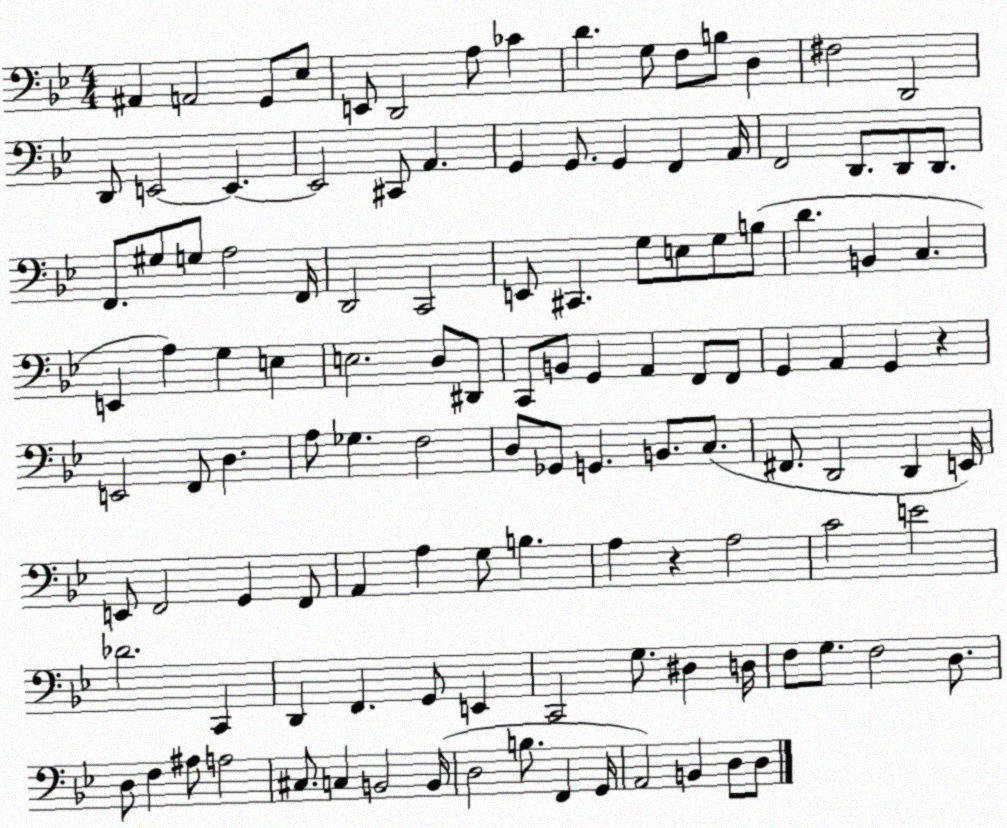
X:1
T:
M:4/4
L:1/8
K:Bb clef=bass
^A,,2 =A,,4 G,, E, | =E,, D,,4 A, _C2 | D3 G, F, =B, D,2 | ^F,4 D,,4 |
D,, =E,,4- =E,,3- | =E,,4 ^C,, A,,3 | G,,2 G,,3/2 G,,2 F,,2 A,,/2 | F,,4 D,,3/2 D,, D,,3/2 |
F,,3/2 ^G, =G, A,4 F,,/2 | D,,4 C,,4 | =E,, ^C,,3 G, =E, G, (=B, | D3 =B,,2 C,3 |
=E,,2 A,2) G,2 =E,2 | =E,6 D, ^D,, | C,, =B,, G,,2 A,,2 F,, F,, | G,,2 A,,2 G,,2 z2 |
=E,,4 F,, D,3 | A, _G,3 F,4 | D, _G,, =G,,3 =B,,3/2 (C,3/2 | ^F,,3/2 D,,4 D,,2 =E,,/2) |
=E,, F,,4 G,,2 F,, | A,,2 A,2 G, =B,3 | A,2 z2 A,4 | C4 =E4 |
_D6 C,,2 | D,,2 F,,3 G,, =E,,2 | C,,4 G,3/2 ^D,2 =D,/2 | F, G,3/2 F,4 D,3/2 |
D, F,2 ^A, =A,4 | ^C,3/2 =C,2 =B,,4 (=B,,/2 | D,4 =B,3/2 F,,2 G,,/2 | A,,4) =B,,2 D, D, |]